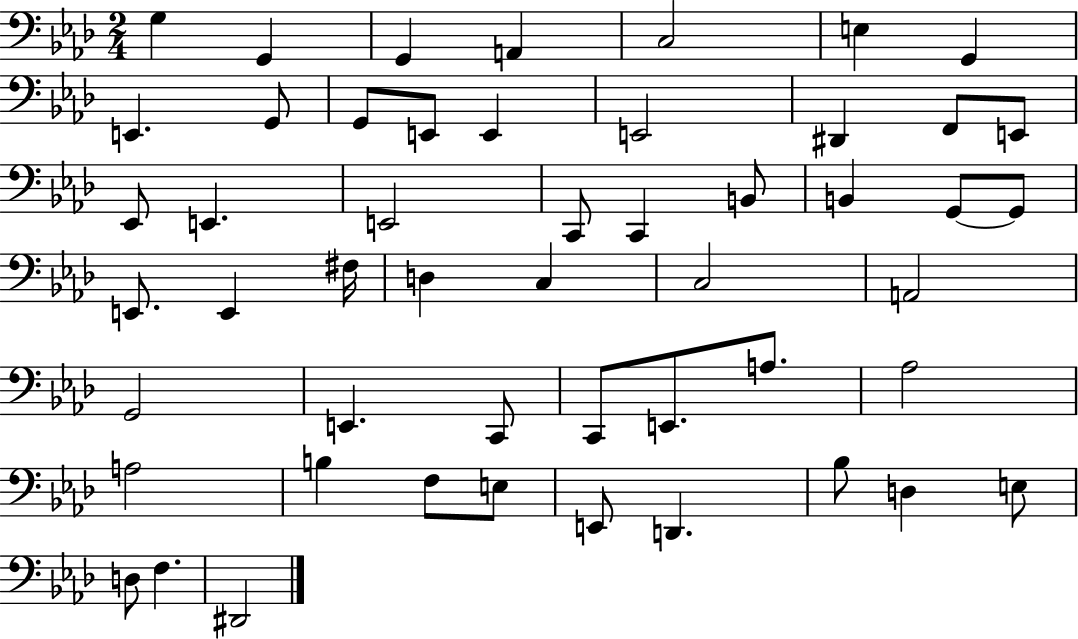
X:1
T:
M:2/4
L:1/8
K:Ab clef=bass
G,2 G,,2 | G,,2 =A,,2 | C,4 | =E,2 G,,2 |
=E,,3 G,, | G,, =E,, =E,,2 | =E,,4 | ^D,,2 F,, =E,, |
E,, =E,,3 | =E,,4 | C,, C,,2 =B,, | =B,,2 G,,- G,, |
=E,,3/2 =E,,2 ^F,/2 | =D,2 C,2 | C,4 | =A,,4 |
G,,4 | =E,,3 C,, | C,, =E,,3/2 =A,3/2 | A,4 |
=A,4 | =B,2 F, =E, | =E,, =D,,3 | B, =D,2 =E, |
=D, F,3 | ^D,,4 |]